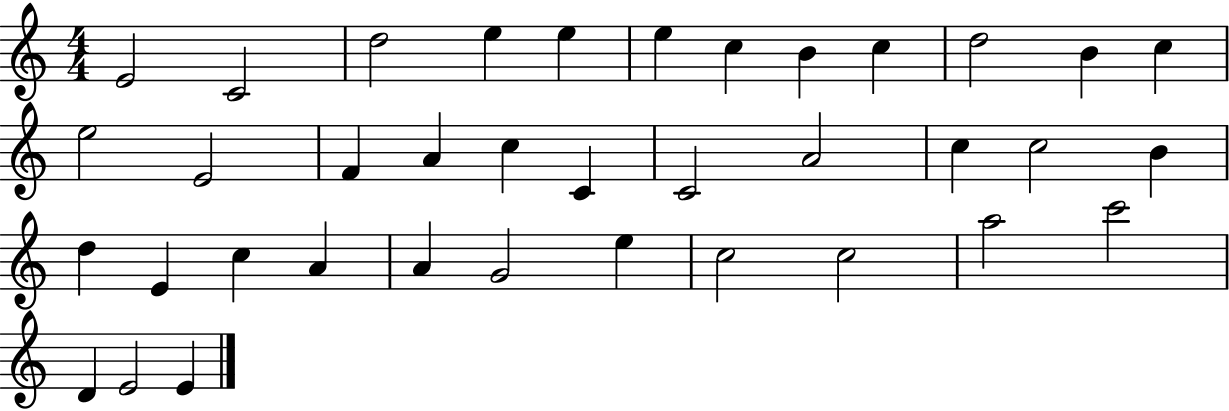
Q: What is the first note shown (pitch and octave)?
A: E4